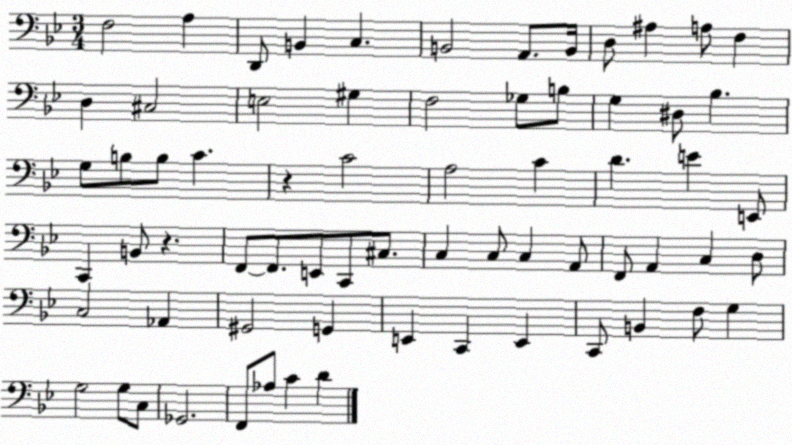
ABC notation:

X:1
T:
M:3/4
L:1/8
K:Bb clef=bass
F,4 A,2 | D,, =B,,2 C,3 | =B,,4 A,,3/2 =B,,/2 | D, ^A,2 =A, F,2 |
D,2 ^C,4 | =E,4 ^G,2 | F,4 _G, =B, | G,2 ^D, B,3 |
G, =B, =B, C3 | z2 C4 | A,4 C2 | D3 =E2 =E,, |
C,,2 =B,, z3 | F,,- F,,3/2 =E,, C,, ^C,3/2 | C,2 C, C,2 A,, | F,, A,,2 C,2 D, |
C,4 _A,,2 | ^G,,4 =G,,2 | =E,,2 C,,2 =E,,2 | C,, =B,,2 F, G,2 |
G,4 G, C, | _G,,6 | F,, _A, C2 D2 |]